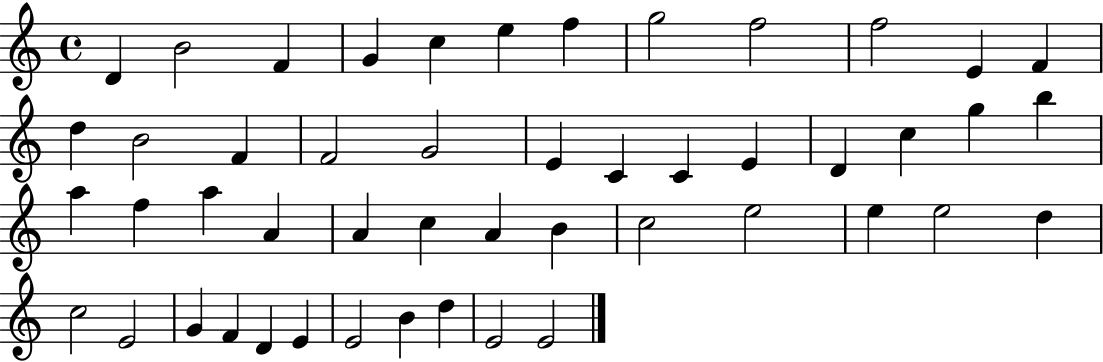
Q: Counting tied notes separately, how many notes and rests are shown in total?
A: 49